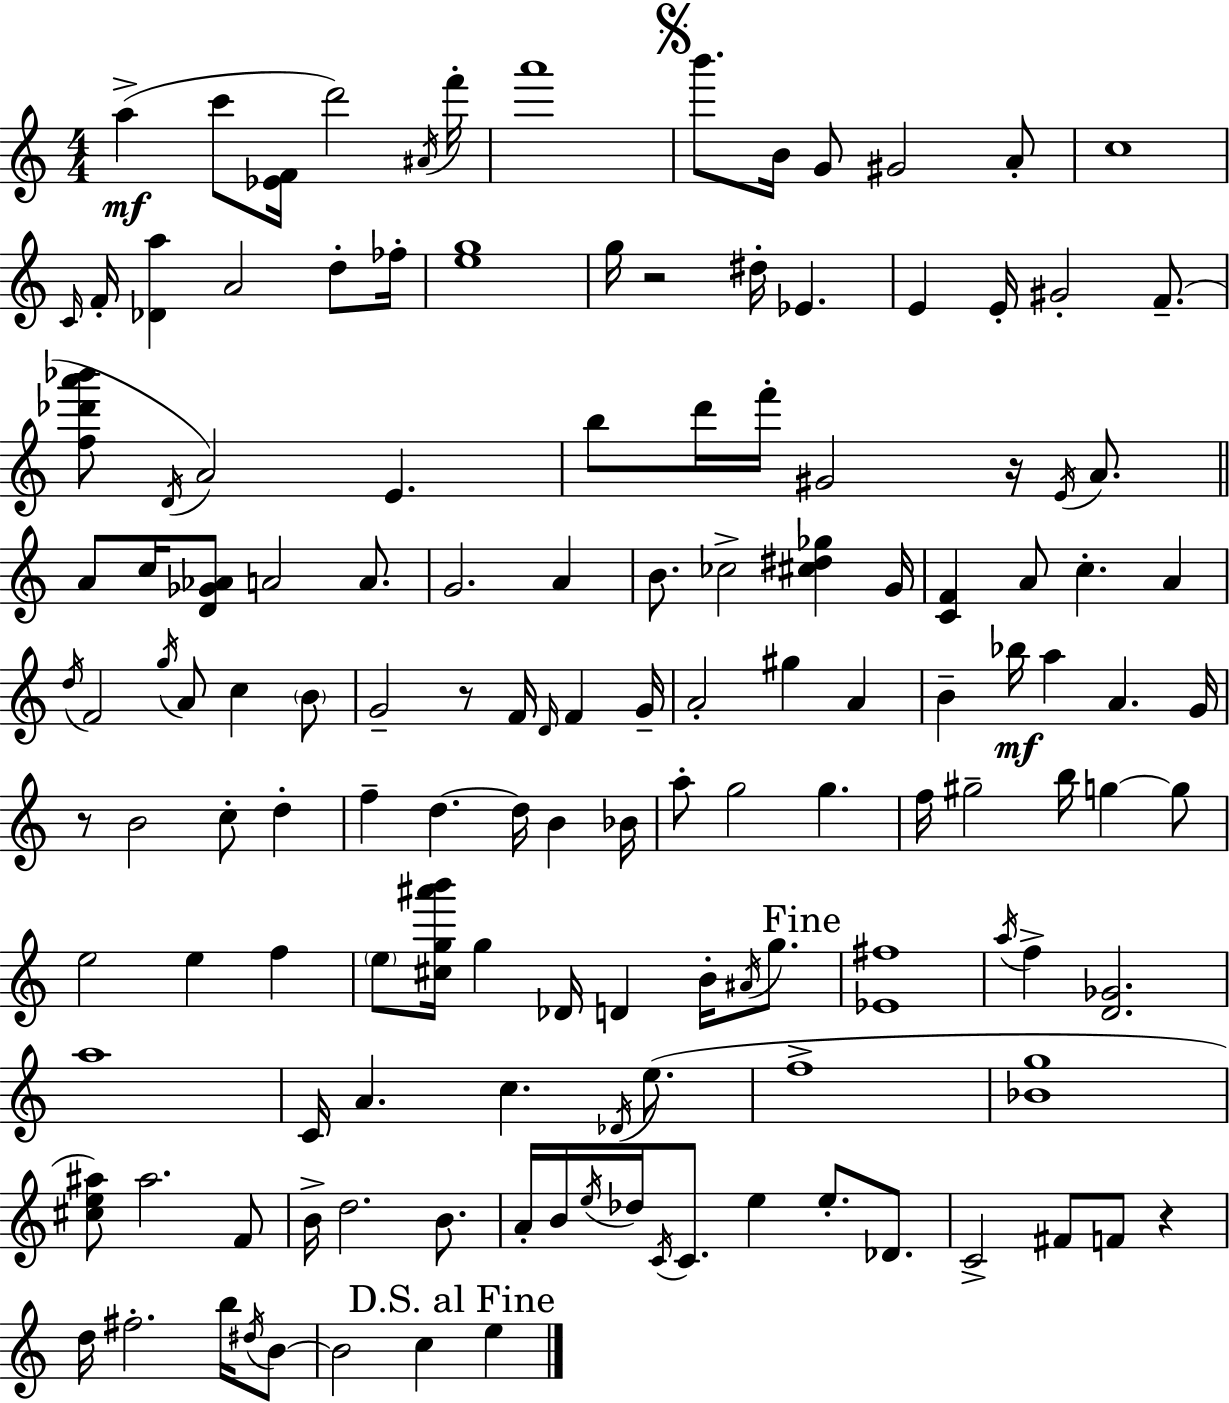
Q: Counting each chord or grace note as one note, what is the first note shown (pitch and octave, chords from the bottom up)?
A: A5